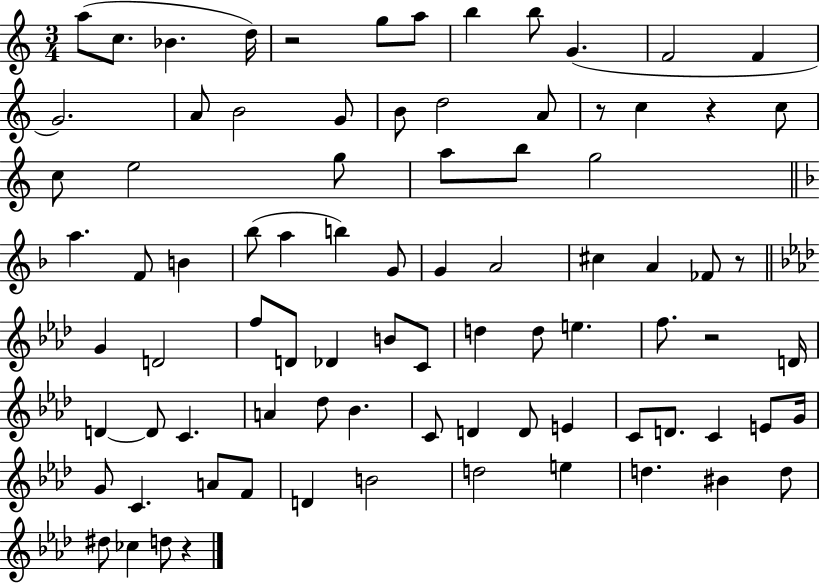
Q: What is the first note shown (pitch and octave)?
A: A5